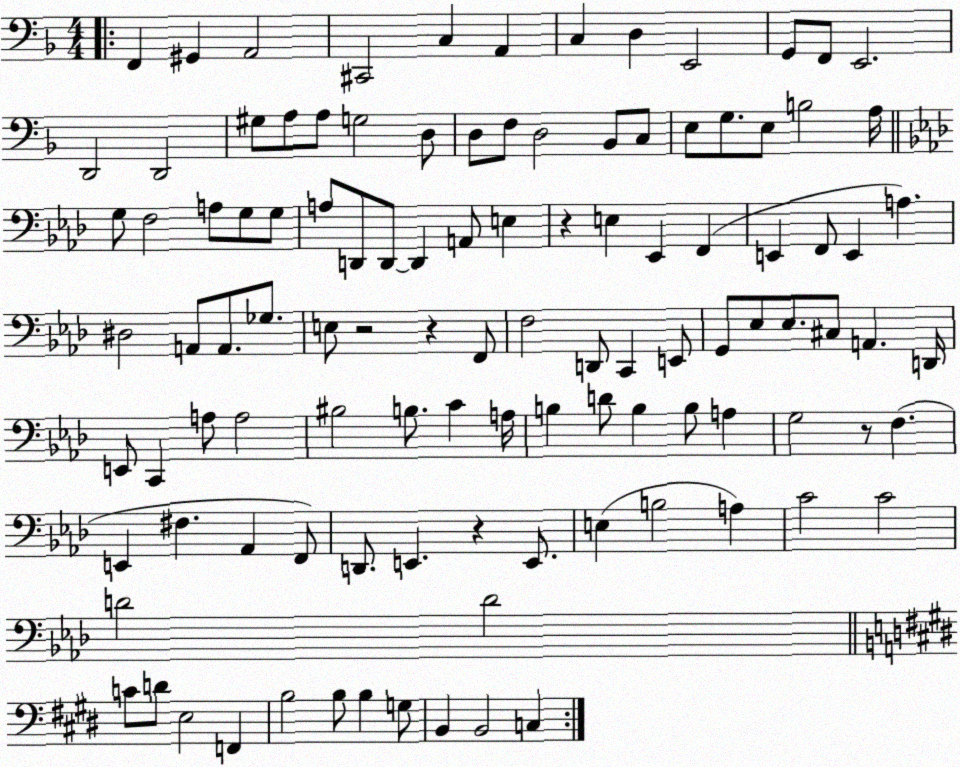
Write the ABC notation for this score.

X:1
T:
M:4/4
L:1/8
K:F clef=bass
|: F,,2 ^G,,2 A,,4 | ^C,,4 =C,2 A,,2 | C,2 D,2 E,,4 | G,, F,, E,,6 |
D,,4 D,,4 | ^G, A, A, =G,4 D, | D, F, D,4 B,, C, | E, G,3/2 E, =B,4 A,/2 ||
K:Fm clef=bass
G, F,4 =A, G, G, | =A, =D,, =D,,- =D,,2 =A,, =E,2 | z2 =E,2 _E,,2 (F,,2 | =E,,2 F,, =E,,2 =A,3) |
^D,4 =A,, =A,,3/2 _G,3/2 | =E, z4 z2 F,, | F,4 =D,, C,,2 =E,, | G,, E, E,3/2 ^C, =A,,3 =D,,/2 |
=E,, C,,2 =A, =A,4 | ^B,4 =B,3/2 C2 =A,/2 | =B,2 =D =B,2 =B, =A,2 | G,4 z (F,3 |
=E,,2 ^F,3 A,,2 =F,,) | =D,,3/2 =E,,3 z2 =E,,3/2 | (=E,2 =B,4 =A,2) | C4 C4 |
=D4 =D4 ||
K:E clef=bass
=C =D E,4 =F,,2 | B,4 B, B,2 =G, | B,,2 B,,4 =C,2 :|